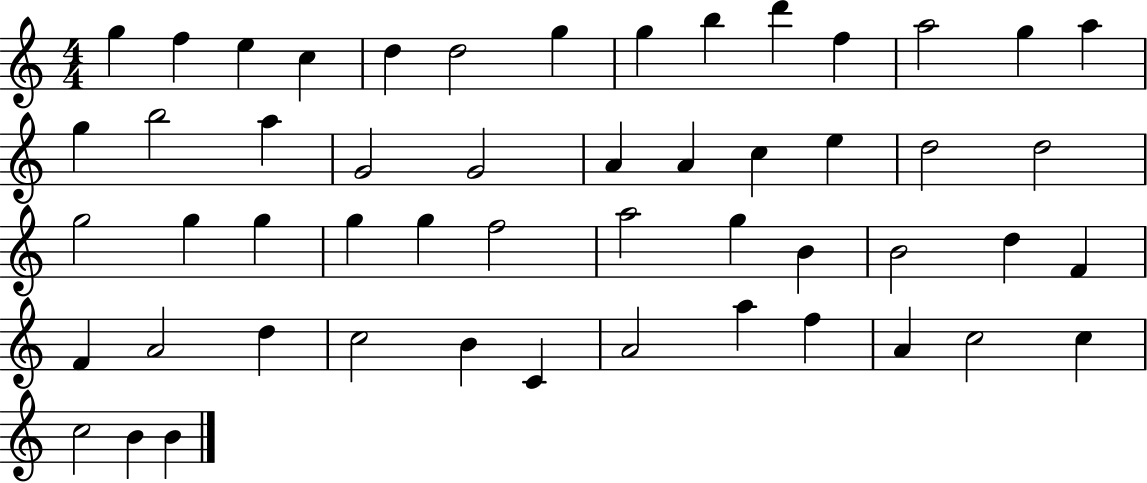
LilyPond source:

{
  \clef treble
  \numericTimeSignature
  \time 4/4
  \key c \major
  g''4 f''4 e''4 c''4 | d''4 d''2 g''4 | g''4 b''4 d'''4 f''4 | a''2 g''4 a''4 | \break g''4 b''2 a''4 | g'2 g'2 | a'4 a'4 c''4 e''4 | d''2 d''2 | \break g''2 g''4 g''4 | g''4 g''4 f''2 | a''2 g''4 b'4 | b'2 d''4 f'4 | \break f'4 a'2 d''4 | c''2 b'4 c'4 | a'2 a''4 f''4 | a'4 c''2 c''4 | \break c''2 b'4 b'4 | \bar "|."
}